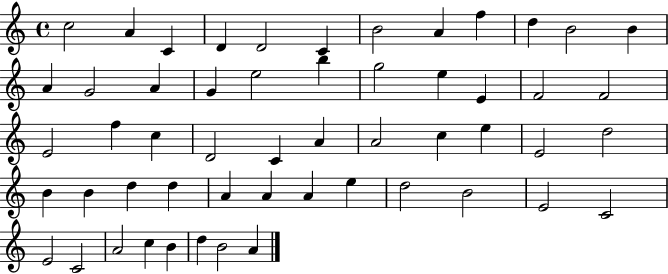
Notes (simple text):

C5/h A4/q C4/q D4/q D4/h C4/q B4/h A4/q F5/q D5/q B4/h B4/q A4/q G4/h A4/q G4/q E5/h B5/q G5/h E5/q E4/q F4/h F4/h E4/h F5/q C5/q D4/h C4/q A4/q A4/h C5/q E5/q E4/h D5/h B4/q B4/q D5/q D5/q A4/q A4/q A4/q E5/q D5/h B4/h E4/h C4/h E4/h C4/h A4/h C5/q B4/q D5/q B4/h A4/q